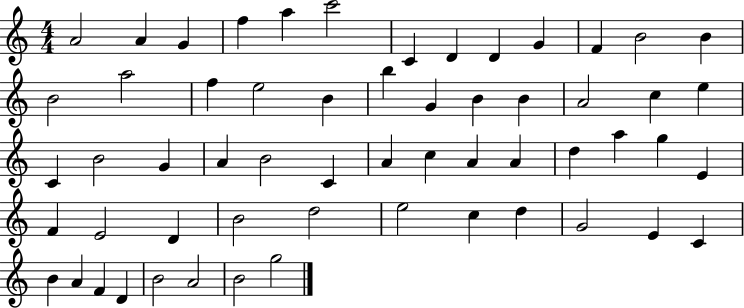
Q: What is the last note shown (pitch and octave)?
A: G5